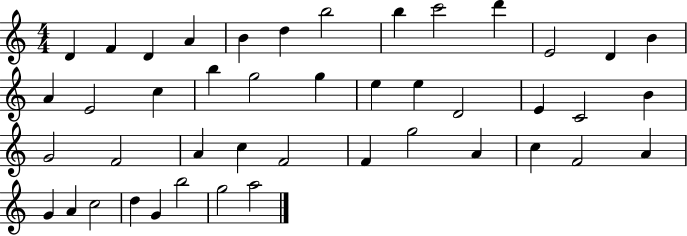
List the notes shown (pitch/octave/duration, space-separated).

D4/q F4/q D4/q A4/q B4/q D5/q B5/h B5/q C6/h D6/q E4/h D4/q B4/q A4/q E4/h C5/q B5/q G5/h G5/q E5/q E5/q D4/h E4/q C4/h B4/q G4/h F4/h A4/q C5/q F4/h F4/q G5/h A4/q C5/q F4/h A4/q G4/q A4/q C5/h D5/q G4/q B5/h G5/h A5/h